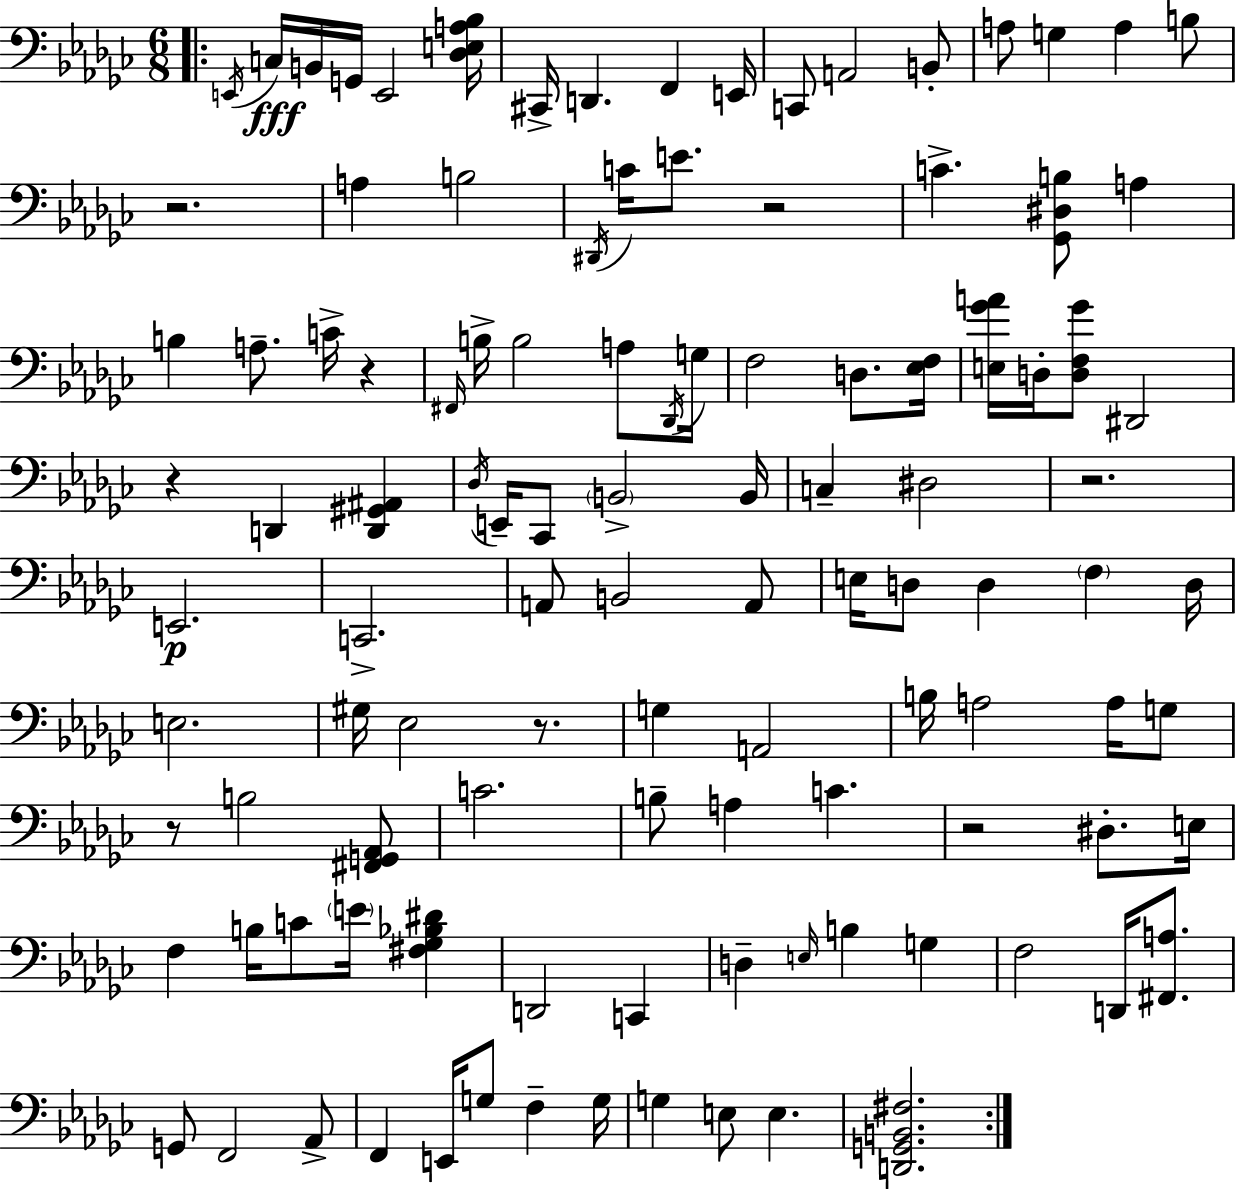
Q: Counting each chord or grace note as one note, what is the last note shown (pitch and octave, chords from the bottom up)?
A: [D2,G2,B2,F#3]